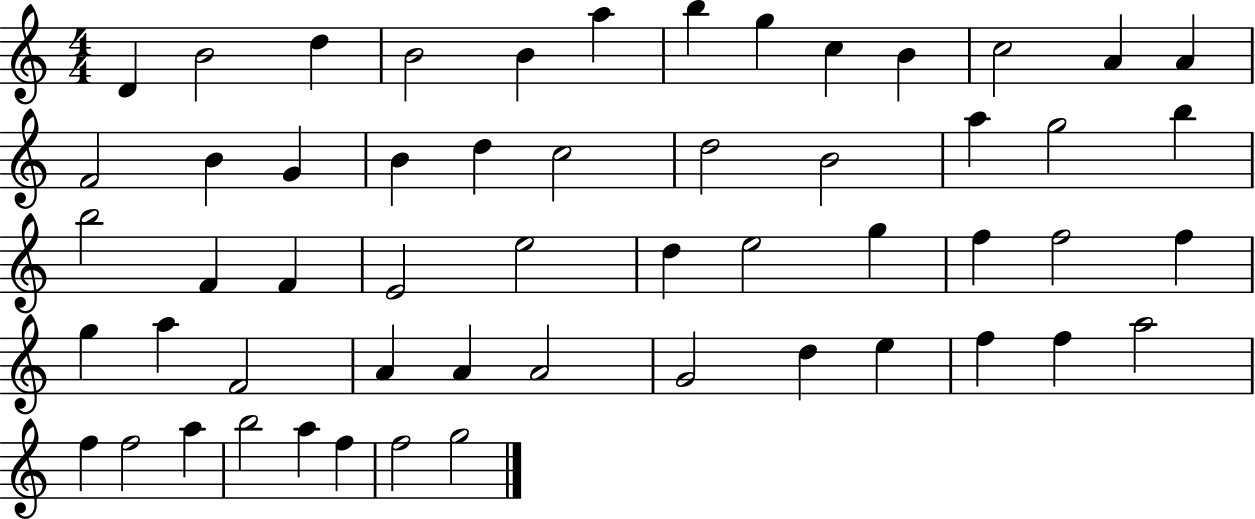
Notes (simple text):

D4/q B4/h D5/q B4/h B4/q A5/q B5/q G5/q C5/q B4/q C5/h A4/q A4/q F4/h B4/q G4/q B4/q D5/q C5/h D5/h B4/h A5/q G5/h B5/q B5/h F4/q F4/q E4/h E5/h D5/q E5/h G5/q F5/q F5/h F5/q G5/q A5/q F4/h A4/q A4/q A4/h G4/h D5/q E5/q F5/q F5/q A5/h F5/q F5/h A5/q B5/h A5/q F5/q F5/h G5/h